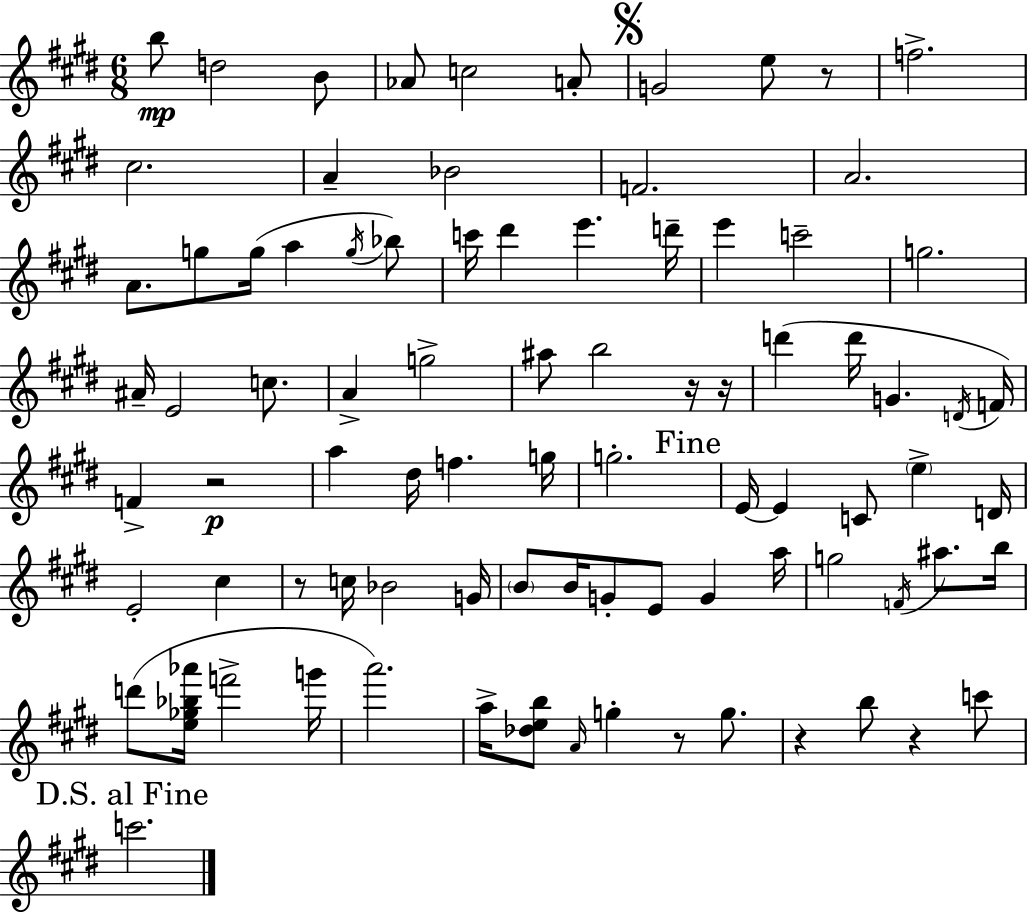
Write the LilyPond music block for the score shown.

{
  \clef treble
  \numericTimeSignature
  \time 6/8
  \key e \major
  b''8\mp d''2 b'8 | aes'8 c''2 a'8-. | \mark \markup { \musicglyph "scripts.segno" } g'2 e''8 r8 | f''2.-> | \break cis''2. | a'4-- bes'2 | f'2. | a'2. | \break a'8. g''8 g''16( a''4 \acciaccatura { g''16 }) bes''8 | c'''16 dis'''4 e'''4. d'''16-- | e'''4 c'''2-- | g''2. | \break ais'16-- e'2 c''8. | a'4-> g''2-> | ais''8 b''2 r16 r16 | d'''4( d'''16 g'4. \acciaccatura { d'16 } f'16) | \break f'4-> r2\p | a''4 dis''16 f''4. g''16 | g''2.-. | \once \override Score.RehearsalMark.break-visibility = #begin-of-line-invisible \once \override Score.RehearsalMark.self-alignment-X = #RIGHT \mark "Fine" e'16~ e'4 c'8 \parenthesize e''4-> d'16 | \break e'2-. cis''4 | r8 c''16 bes'2 g'16 | \parenthesize b'8 b'16 g'8-. e'8 g'4 a''16 | g''2 \acciaccatura { f'16 } ais''8. b''16 | \break d'''8( <e'' ges'' bes'' aes'''>16 f'''2-> g'''16 | a'''2.) | a''16-> <des'' e'' b''>8 \grace { a'16 } g''4-. r8 g''8. | r4 b''8 r4 c'''8 | \break c'''2. | \once \override Score.RehearsalMark.break-visibility = #begin-of-line-invisible \once \override Score.RehearsalMark.self-alignment-X = #RIGHT \mark "D.S. al Fine" \bar "|."
}